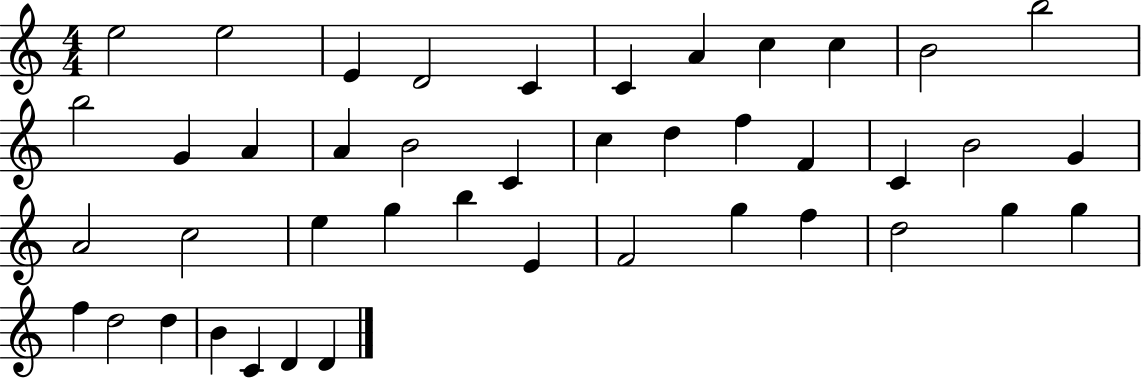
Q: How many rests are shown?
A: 0